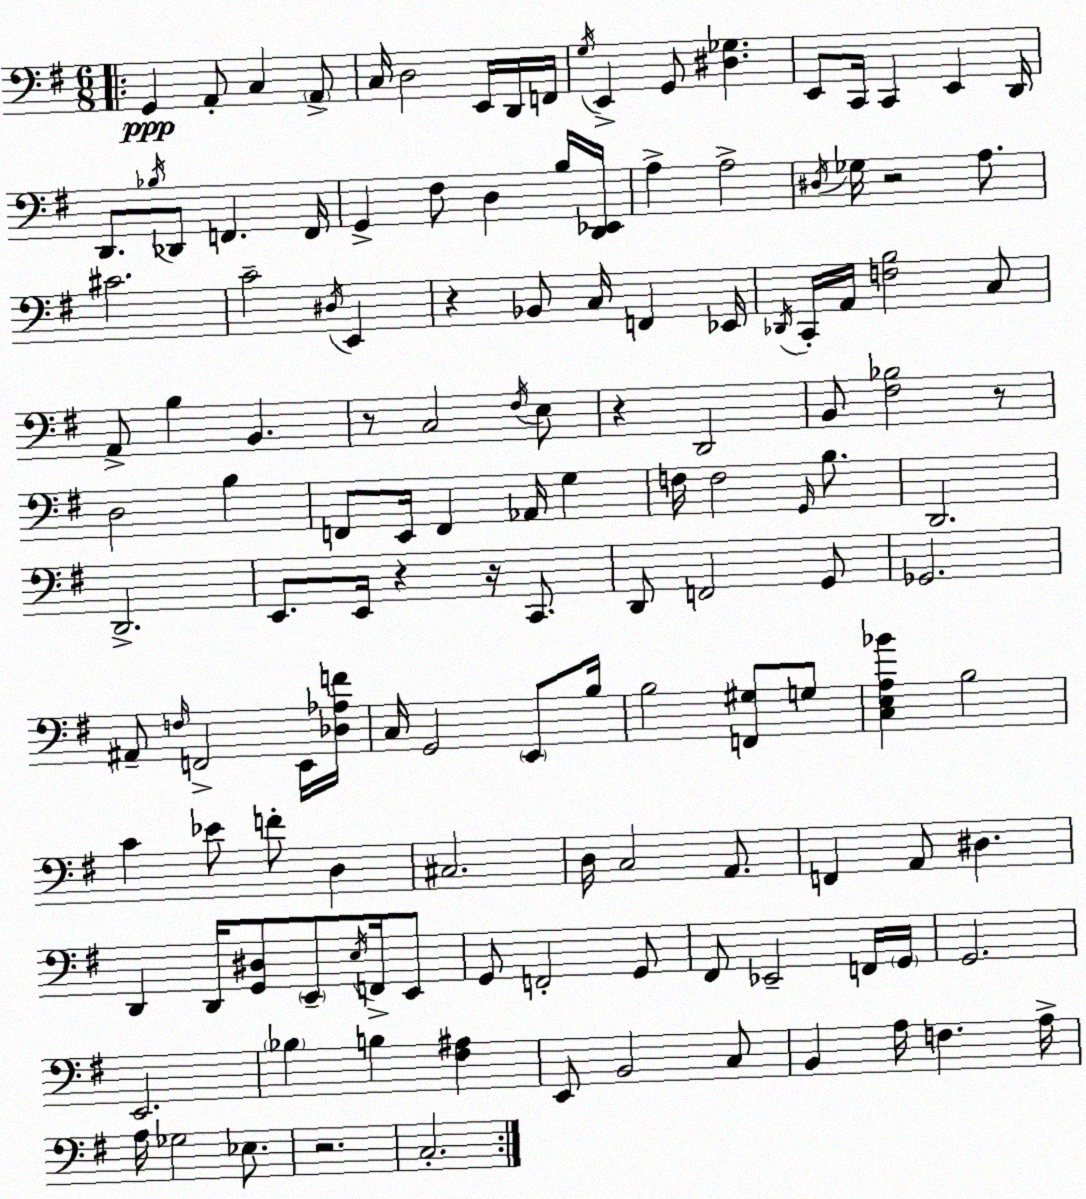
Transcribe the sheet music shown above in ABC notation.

X:1
T:
M:6/8
L:1/8
K:G clef=bass
|: !ppp!G,,2 .A,, C,2 !accent!A,, | C,/2 D,4 E,,/2 D,,/2 =F,,/2 | {/G,/2} !accent!E,,2 G,, [^D,_G,]3 | E,, C,,/2 C,,2 E,,2 D,,/2 |
D,,3/2 {/_B,/2} _D,, =F,,3 =F,,/2 | !accent!G,,2 F, D,2 B,/2 [D,,_E,,]/2 | !accent!A,2 !accent!A,4 | {/^D,/2} _G,/2 z4 A,3/2 |
^C6 | !tenuto!C4 {/^D,/2} E,,2 | z2 _B,, C,/2 =F,,2 _E,,/2 | {/_D,,/2} .C,,/2 A,,/2 [=F,B,]4 C, |
!accent!A,, B,2 B,,3 | z C,4 {/F,/2} E, | z2 D,,4 | B,, [F,_B,]4 z |
D,4 B,2 | =F,, E,,/2 =F,,2 _A,,/2 G,2 | =F,/2 =F,4 {G,,/2} B,3/2 | D,,6 |
!accent!D,,6 | E,,3/2 E,,/2 z2 z/2 C,,3/2 | D,, =F,,4 G,, | _G,,6 |
!tenuto!^A,, {=F,/2} !accent!=F,,4 E,,/2 [_D,_A,=F]/2 | C,/2 G,,4 E,, B,/2 | B,4 [=F,,^G,] =G, | [C,E,A,_B]2 =B,4 |
C2 _E .=F D,2 | ^C,6 | D,/2 C,4 A,,3/2 | =F,,2 A,, ^D,3 |
D,,2 D,,/2 [G,,^D,] !tenuto!E,, {/E,/2} !accent!=F,,/2 E,, | G,, .=F,,4 G,, | F,, !tenuto!_E,,4 =F,,/2 G,,/2 | G,,6 |
E,,6 | _B,2 =B,2 [F,^A,]2 | E,, B,,4 C, | B,,2 A,/2 =F,3 !accent!A,/2 |
A,/2 _G,4 _E,3/2 | z6 | .C,6 :|